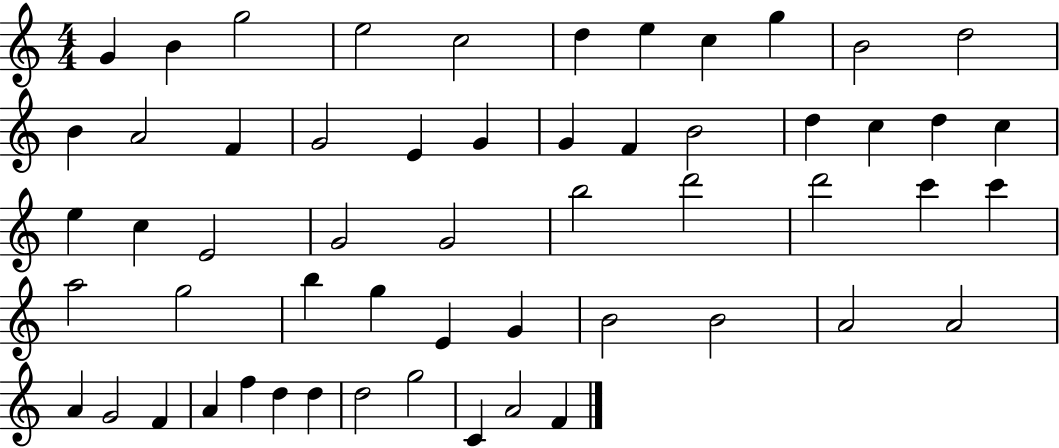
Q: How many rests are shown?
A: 0